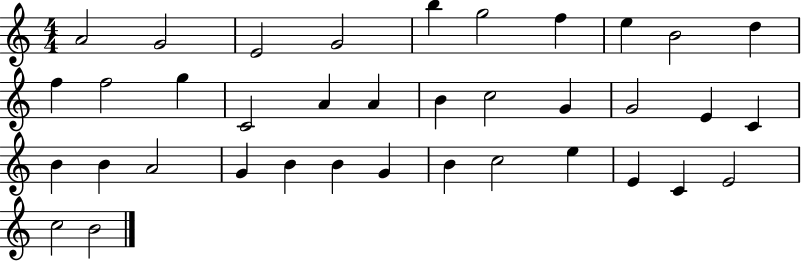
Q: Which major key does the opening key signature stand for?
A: C major